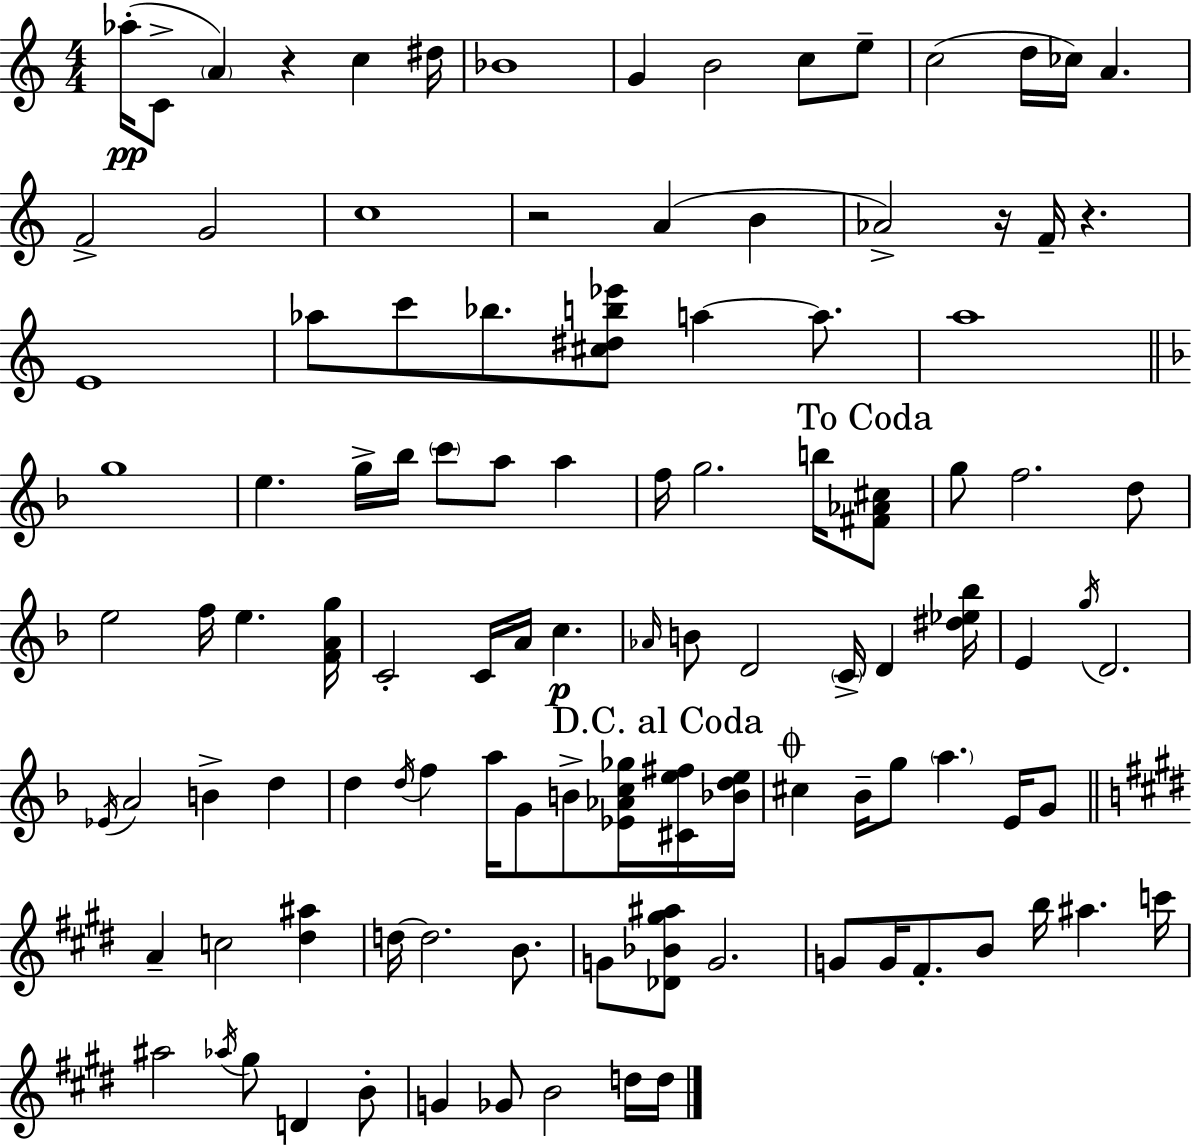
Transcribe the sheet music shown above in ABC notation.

X:1
T:
M:4/4
L:1/8
K:Am
(!pp!._a/2 !accent!C =A2) z2 c2 ^d/2 | _B8 | G2 B4 c !tenuto!e | (c4 d/2 _c/2) A3 |
!accent!F4 G4 | c8 | z4 (A2 B2 | !accent!_A4) z/2 !tenuto!F/2 z3 |
E8 | _a c' _b3/2 [^c^d=b_e'] =a2- =a3/2 | a8 ||
K:Dm
g8 | e3 !accent!g/2 b/2 c' a a2 | f/2 g6 =b/2 [^F_A^c] "^To Coda"| g f6 d |
e4 f/2 e3 [FAg]/2 | .C4 C/2 A/2 !p!c3 | {_A/2} =B D4 !accent!C/2 D2 [^d_e_b]/2 | E2 {/g/2} D6 |
{/_E/2} A4 !accent!=B2 d2 | d2 {/d/2} f2 a/2 G !accent!=B [_E_Ac_g]/2 [^C=e^f]/2 [_Bd=e]/2 "^D.C. al Coda"| !coda!^c2 !tenuto!B/2 g a3 E/2 G ||
K:E
!tenuto!A2 =c4 [d^a]2 | =d/2- =d6 B3/2 | =G [_D_B^g^a] =G6 | =G =G/2 .F3/2 B b/2 ^a3 =c'/2 |
^a4 {/_a/2} g =D2 .B | =G2 _G B4 =d/2 =d/2 |]